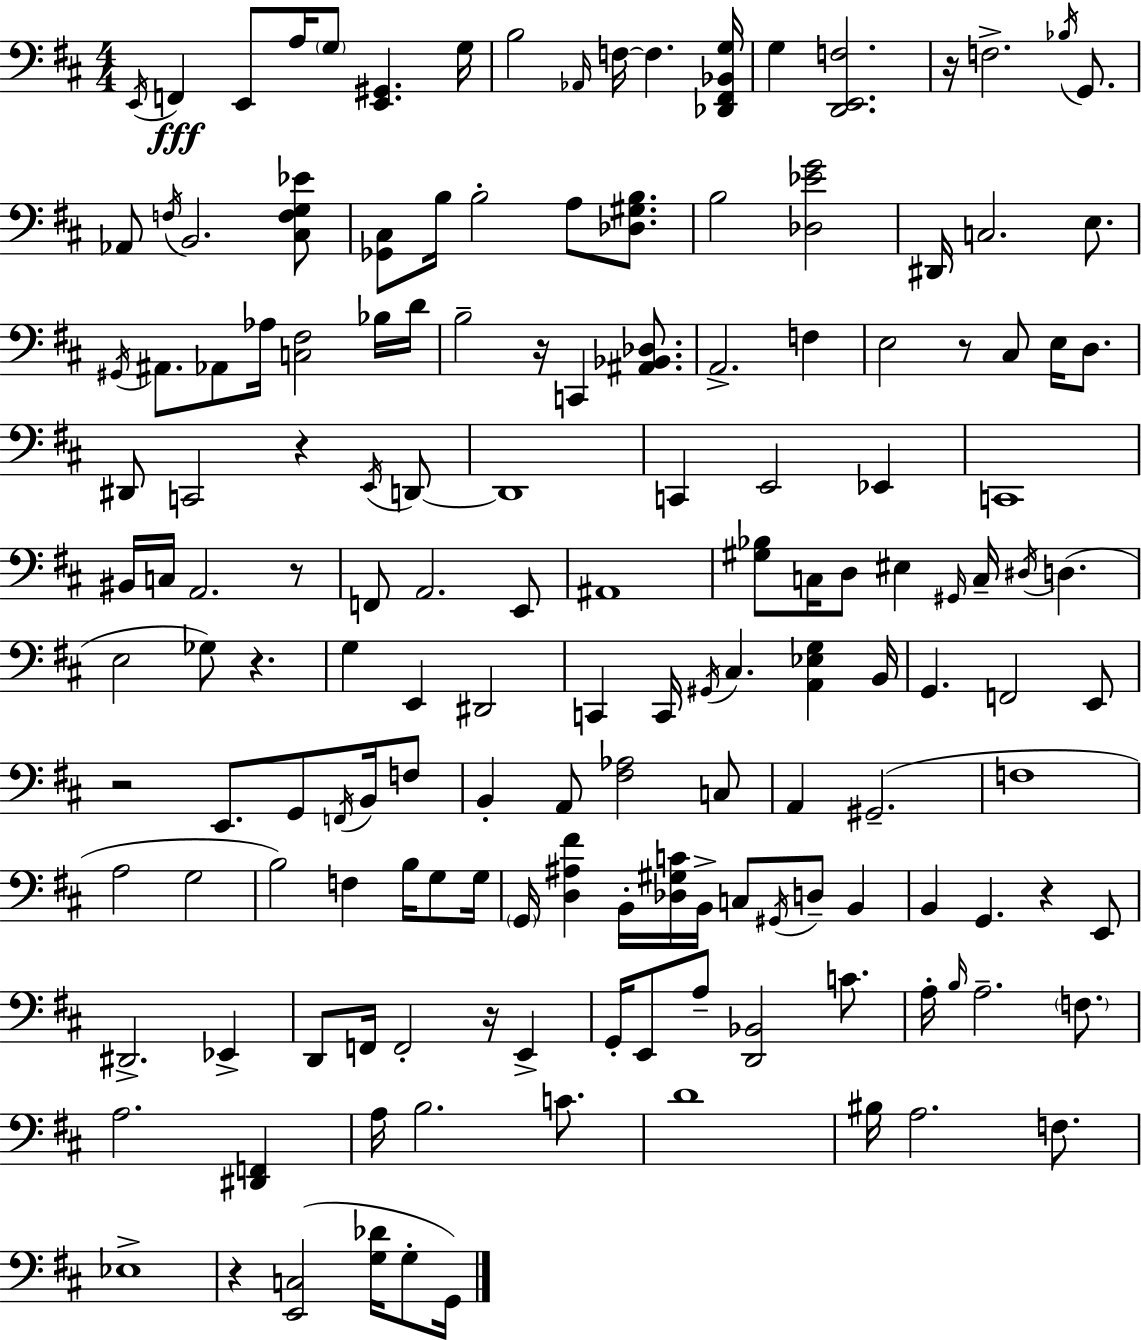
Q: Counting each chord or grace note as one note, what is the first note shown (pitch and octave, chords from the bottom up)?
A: E2